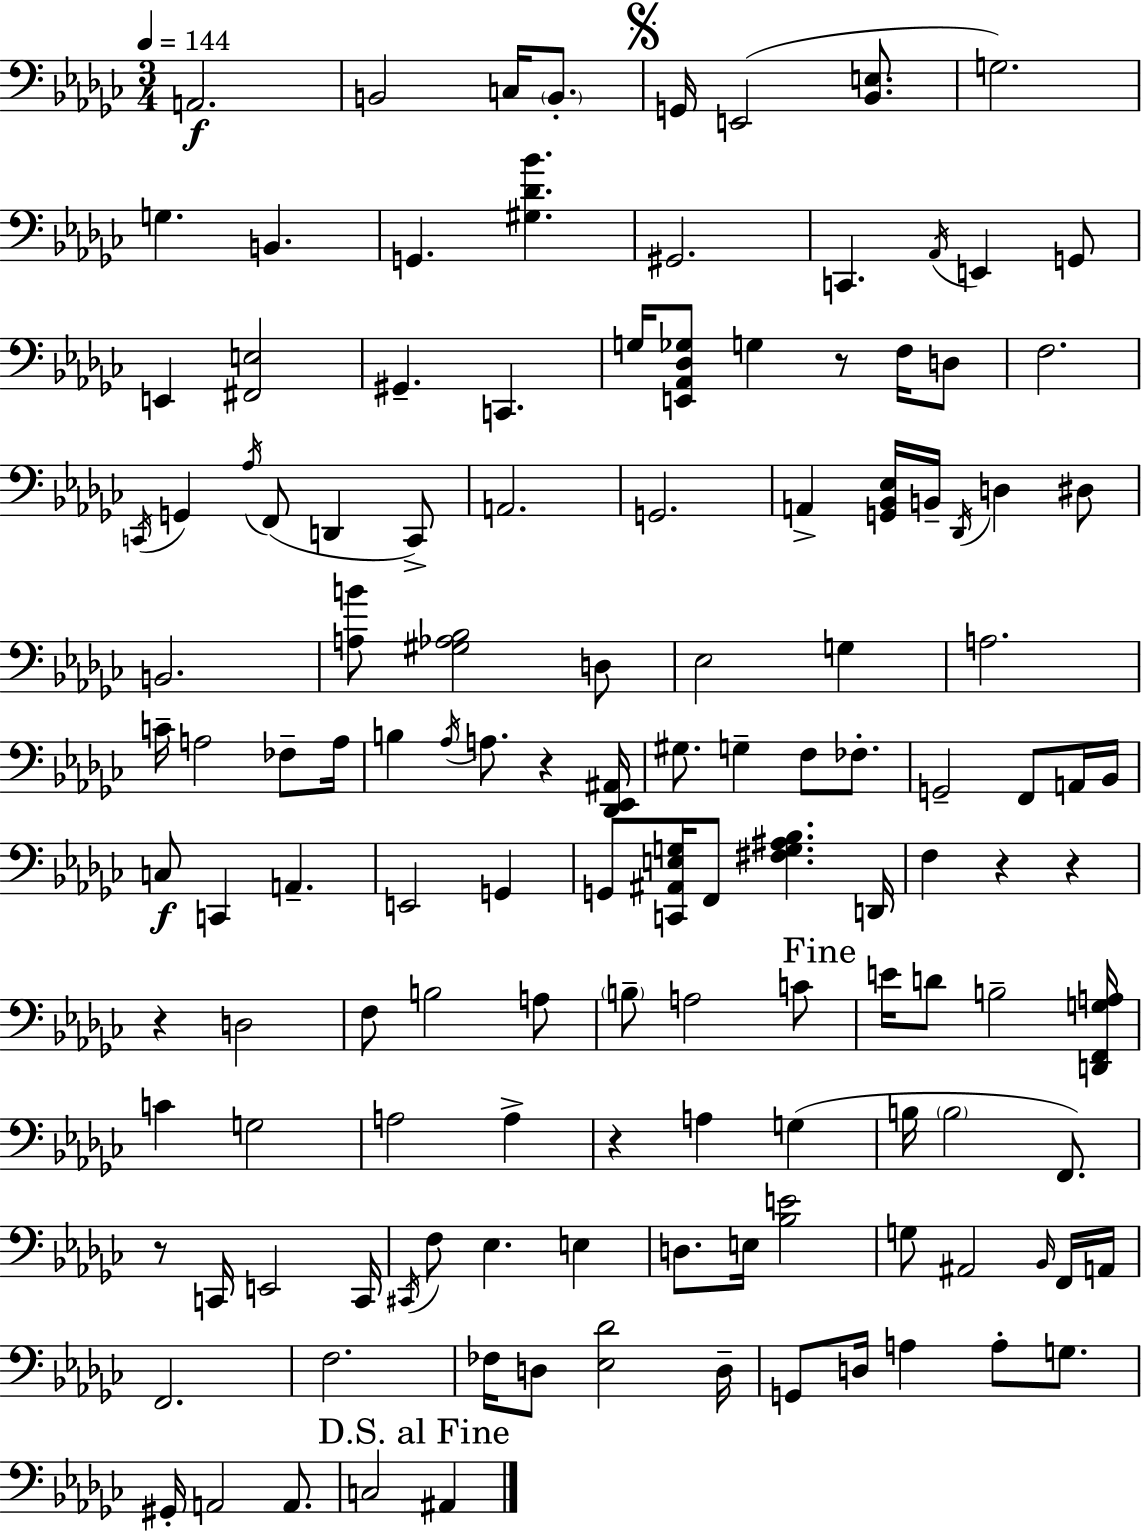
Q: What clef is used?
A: bass